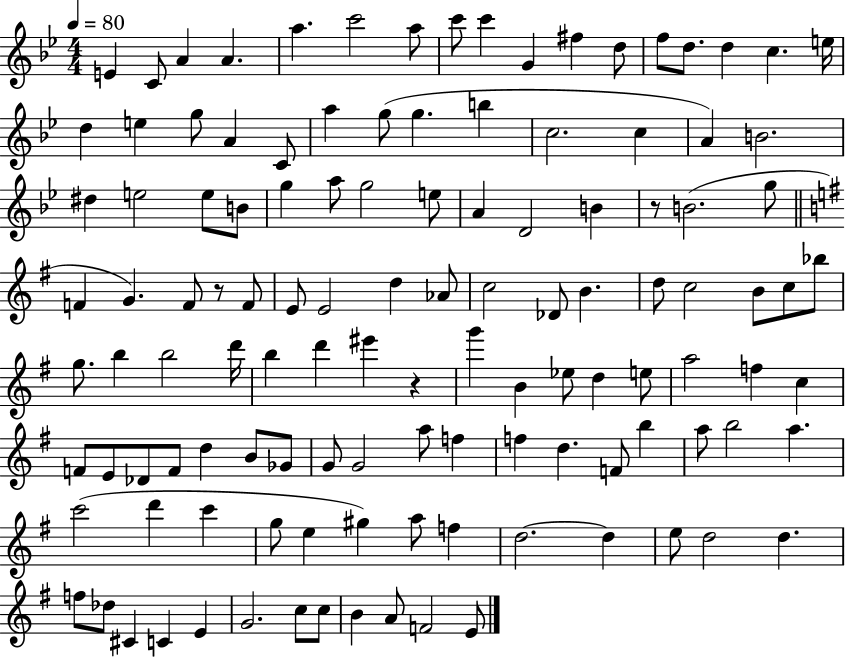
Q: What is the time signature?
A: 4/4